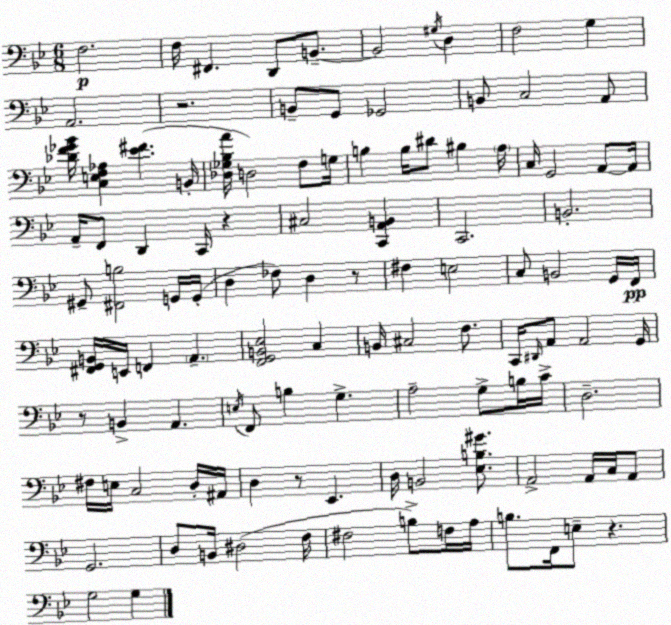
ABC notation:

X:1
T:
M:6/8
L:1/8
K:Bb clef=bass
!p!F,6 | F,/2 ^F,,3 D,, !tenuto!=B,,3/2- | =B,,4 {/^G,/2} D,2 | F,4 G,2 |
A,,6 | z6 | !tenuto!=B,, G,, _G,,4 | =B,, C,4 A,, |
[_DF_GB]/2 [C,=E,F,_A,]2 ([_E^F]3 .=B,,/2 | [_D,_G,B,A]/2 =D,4) F, =G,/2 | =B,2 =B,/2 ^D ^B,2 A,/2 | C,/2 G,,4 A,,- A,,/2 |
!tenuto!A,,/2 F,, D,,2 C,,/2 z2 | ^C,4 [=C,,A,,=B,,]2 | C,,6 | .=B,,6 |
!tenuto!^G,, [^F,,=B,]4 =G,,/2 (.=G,,/2 | D,2 _F,) D,2 z | ^F,2 =E,4 | C, =B,,4 G,,/2 !pp!F,,/2 |
[^F,,G,,=B,,]/2 =E,,/2 =F,,2 !tenuto!A,,3 | [F,,G,,=B,,E,]4 C,2 | =B,,/2 ^C,4 F,3/2 | C,,/2 {^D,,/2} A,, A,,4 G,,/2 |
z !accent!=B,,2 A,,3 | {/=E,/2} F,, =B,2 !accent!G,3 | !tenuto!A,4 !accent!G, =B,/2 !accent!C/2 | !tenuto!D,6 |
^F,/2 =E,/2 C,4 .D,/2 ^A,,/2 | D,2 z E,,3 | D,/2 =B,,4 [E,=B,^G]3/2 | !accent!A,,4 A,,/2 C,/2 A,, |
G,,6 | D, =B,,/2 (^D,4 F,/2 | ^F,4 !accent!=B,) =F,/2 A,/2 | =B,3/2 F,,/2 !tenuto!=E, z3 |
G,4 G,2 |]